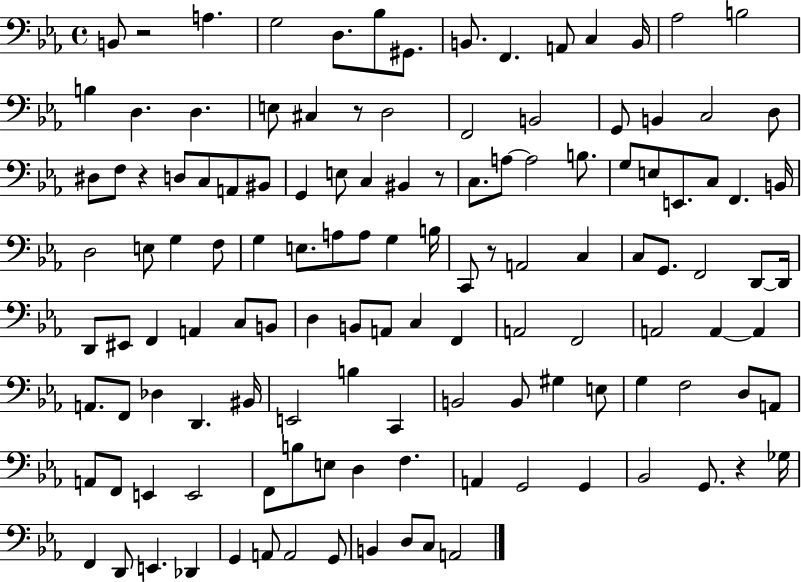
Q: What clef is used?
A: bass